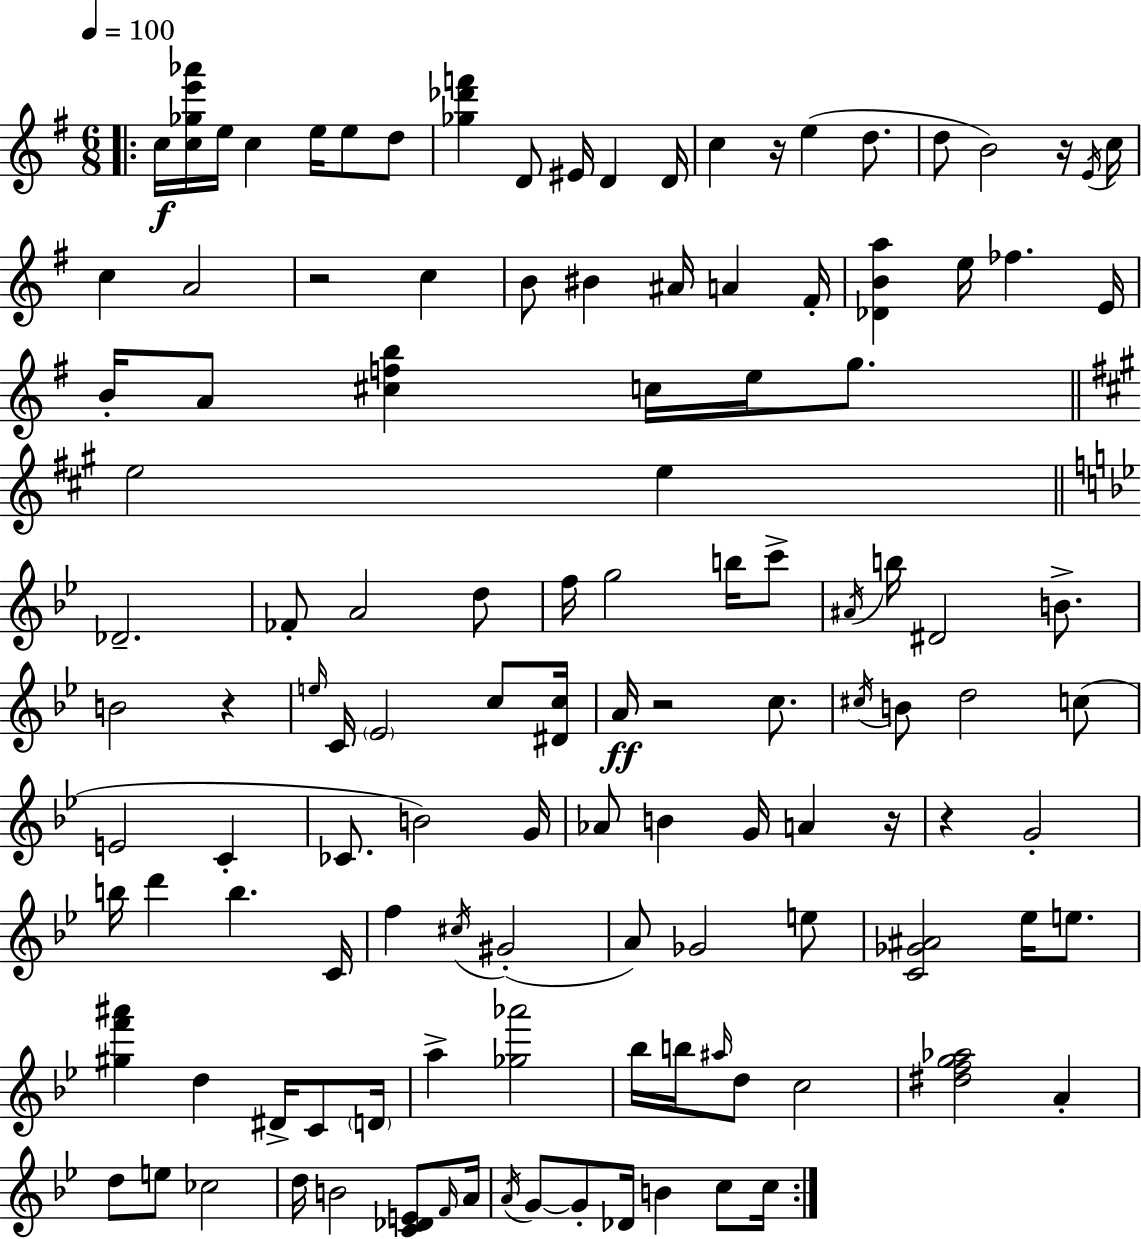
C5/s [C5,Gb5,E6,Ab6]/s E5/s C5/q E5/s E5/e D5/e [Gb5,Db6,F6]/q D4/e E#4/s D4/q D4/s C5/q R/s E5/q D5/e. D5/e B4/h R/s {E4/s} C5/s C5/q A4/h R/h C5/q B4/e B#4/q A#4/s A4/q F#4/s [Db4,B4,A5]/q E5/s Fb5/q. E4/s B4/s A4/e [C#5,F5,B5]/q C5/s E5/s G5/e. E5/h E5/q Db4/h. Fb4/e A4/h D5/e F5/s G5/h B5/s C6/e {A#4/s} B5/s D#4/h B4/e. B4/h R/q {E5/s} C4/s Eb4/h C5/e [D#4,C5]/s A4/s R/h C5/e. {C#5/s} B4/e D5/h C5/e E4/h C4/q Cb4/e. B4/h G4/s Ab4/e B4/q G4/s A4/q R/s R/q G4/h B5/s D6/q B5/q. C4/s F5/q {C#5/s} G#4/h A4/e Gb4/h E5/e [C4,Gb4,A#4]/h Eb5/s E5/e. [G#5,F6,A#6]/q D5/q D#4/s C4/e D4/s A5/q [Gb5,Ab6]/h Bb5/s B5/s {A#5/s} D5/e C5/h [D#5,F5,G5,Ab5]/h A4/q D5/e E5/e Cb5/h D5/s B4/h [C4,Db4,E4]/e {F4/s} A4/s {A4/s} G4/e G4/e Db4/s B4/q C5/e C5/s